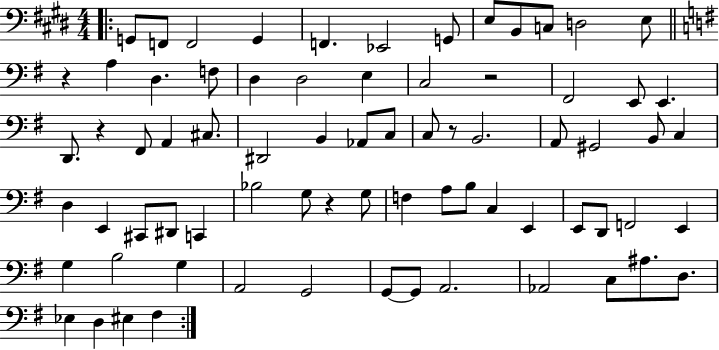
G2/e F2/e F2/h G2/q F2/q. Eb2/h G2/e E3/e B2/e C3/e D3/h E3/e R/q A3/q D3/q. F3/e D3/q D3/h E3/q C3/h R/h F#2/h E2/e E2/q. D2/e. R/q F#2/e A2/q C#3/e. D#2/h B2/q Ab2/e C3/e C3/e R/e B2/h. A2/e G#2/h B2/e C3/q D3/q E2/q C#2/e D#2/e C2/q Bb3/h G3/e R/q G3/e F3/q A3/e B3/e C3/q E2/q E2/e D2/e F2/h E2/q G3/q B3/h G3/q A2/h G2/h G2/e G2/e A2/h. Ab2/h C3/e A#3/e. D3/e. Eb3/q D3/q E#3/q F#3/q